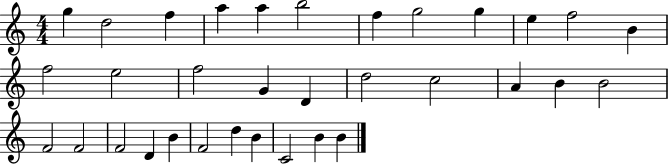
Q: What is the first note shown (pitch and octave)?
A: G5